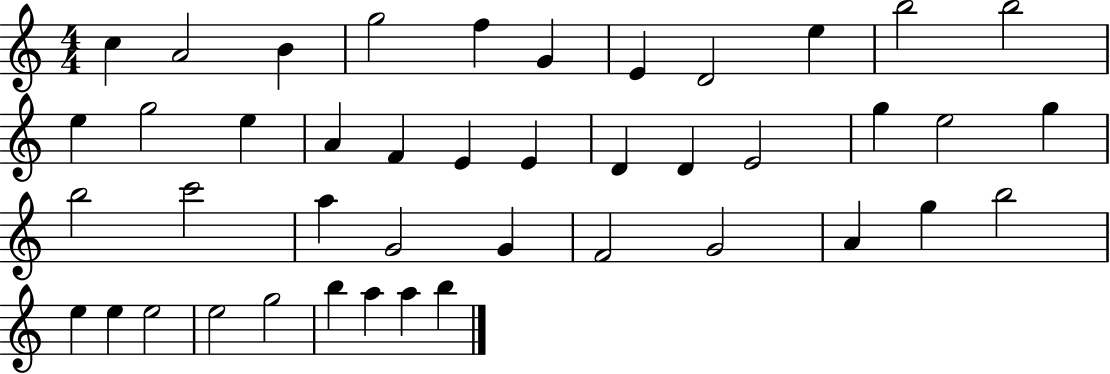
{
  \clef treble
  \numericTimeSignature
  \time 4/4
  \key c \major
  c''4 a'2 b'4 | g''2 f''4 g'4 | e'4 d'2 e''4 | b''2 b''2 | \break e''4 g''2 e''4 | a'4 f'4 e'4 e'4 | d'4 d'4 e'2 | g''4 e''2 g''4 | \break b''2 c'''2 | a''4 g'2 g'4 | f'2 g'2 | a'4 g''4 b''2 | \break e''4 e''4 e''2 | e''2 g''2 | b''4 a''4 a''4 b''4 | \bar "|."
}